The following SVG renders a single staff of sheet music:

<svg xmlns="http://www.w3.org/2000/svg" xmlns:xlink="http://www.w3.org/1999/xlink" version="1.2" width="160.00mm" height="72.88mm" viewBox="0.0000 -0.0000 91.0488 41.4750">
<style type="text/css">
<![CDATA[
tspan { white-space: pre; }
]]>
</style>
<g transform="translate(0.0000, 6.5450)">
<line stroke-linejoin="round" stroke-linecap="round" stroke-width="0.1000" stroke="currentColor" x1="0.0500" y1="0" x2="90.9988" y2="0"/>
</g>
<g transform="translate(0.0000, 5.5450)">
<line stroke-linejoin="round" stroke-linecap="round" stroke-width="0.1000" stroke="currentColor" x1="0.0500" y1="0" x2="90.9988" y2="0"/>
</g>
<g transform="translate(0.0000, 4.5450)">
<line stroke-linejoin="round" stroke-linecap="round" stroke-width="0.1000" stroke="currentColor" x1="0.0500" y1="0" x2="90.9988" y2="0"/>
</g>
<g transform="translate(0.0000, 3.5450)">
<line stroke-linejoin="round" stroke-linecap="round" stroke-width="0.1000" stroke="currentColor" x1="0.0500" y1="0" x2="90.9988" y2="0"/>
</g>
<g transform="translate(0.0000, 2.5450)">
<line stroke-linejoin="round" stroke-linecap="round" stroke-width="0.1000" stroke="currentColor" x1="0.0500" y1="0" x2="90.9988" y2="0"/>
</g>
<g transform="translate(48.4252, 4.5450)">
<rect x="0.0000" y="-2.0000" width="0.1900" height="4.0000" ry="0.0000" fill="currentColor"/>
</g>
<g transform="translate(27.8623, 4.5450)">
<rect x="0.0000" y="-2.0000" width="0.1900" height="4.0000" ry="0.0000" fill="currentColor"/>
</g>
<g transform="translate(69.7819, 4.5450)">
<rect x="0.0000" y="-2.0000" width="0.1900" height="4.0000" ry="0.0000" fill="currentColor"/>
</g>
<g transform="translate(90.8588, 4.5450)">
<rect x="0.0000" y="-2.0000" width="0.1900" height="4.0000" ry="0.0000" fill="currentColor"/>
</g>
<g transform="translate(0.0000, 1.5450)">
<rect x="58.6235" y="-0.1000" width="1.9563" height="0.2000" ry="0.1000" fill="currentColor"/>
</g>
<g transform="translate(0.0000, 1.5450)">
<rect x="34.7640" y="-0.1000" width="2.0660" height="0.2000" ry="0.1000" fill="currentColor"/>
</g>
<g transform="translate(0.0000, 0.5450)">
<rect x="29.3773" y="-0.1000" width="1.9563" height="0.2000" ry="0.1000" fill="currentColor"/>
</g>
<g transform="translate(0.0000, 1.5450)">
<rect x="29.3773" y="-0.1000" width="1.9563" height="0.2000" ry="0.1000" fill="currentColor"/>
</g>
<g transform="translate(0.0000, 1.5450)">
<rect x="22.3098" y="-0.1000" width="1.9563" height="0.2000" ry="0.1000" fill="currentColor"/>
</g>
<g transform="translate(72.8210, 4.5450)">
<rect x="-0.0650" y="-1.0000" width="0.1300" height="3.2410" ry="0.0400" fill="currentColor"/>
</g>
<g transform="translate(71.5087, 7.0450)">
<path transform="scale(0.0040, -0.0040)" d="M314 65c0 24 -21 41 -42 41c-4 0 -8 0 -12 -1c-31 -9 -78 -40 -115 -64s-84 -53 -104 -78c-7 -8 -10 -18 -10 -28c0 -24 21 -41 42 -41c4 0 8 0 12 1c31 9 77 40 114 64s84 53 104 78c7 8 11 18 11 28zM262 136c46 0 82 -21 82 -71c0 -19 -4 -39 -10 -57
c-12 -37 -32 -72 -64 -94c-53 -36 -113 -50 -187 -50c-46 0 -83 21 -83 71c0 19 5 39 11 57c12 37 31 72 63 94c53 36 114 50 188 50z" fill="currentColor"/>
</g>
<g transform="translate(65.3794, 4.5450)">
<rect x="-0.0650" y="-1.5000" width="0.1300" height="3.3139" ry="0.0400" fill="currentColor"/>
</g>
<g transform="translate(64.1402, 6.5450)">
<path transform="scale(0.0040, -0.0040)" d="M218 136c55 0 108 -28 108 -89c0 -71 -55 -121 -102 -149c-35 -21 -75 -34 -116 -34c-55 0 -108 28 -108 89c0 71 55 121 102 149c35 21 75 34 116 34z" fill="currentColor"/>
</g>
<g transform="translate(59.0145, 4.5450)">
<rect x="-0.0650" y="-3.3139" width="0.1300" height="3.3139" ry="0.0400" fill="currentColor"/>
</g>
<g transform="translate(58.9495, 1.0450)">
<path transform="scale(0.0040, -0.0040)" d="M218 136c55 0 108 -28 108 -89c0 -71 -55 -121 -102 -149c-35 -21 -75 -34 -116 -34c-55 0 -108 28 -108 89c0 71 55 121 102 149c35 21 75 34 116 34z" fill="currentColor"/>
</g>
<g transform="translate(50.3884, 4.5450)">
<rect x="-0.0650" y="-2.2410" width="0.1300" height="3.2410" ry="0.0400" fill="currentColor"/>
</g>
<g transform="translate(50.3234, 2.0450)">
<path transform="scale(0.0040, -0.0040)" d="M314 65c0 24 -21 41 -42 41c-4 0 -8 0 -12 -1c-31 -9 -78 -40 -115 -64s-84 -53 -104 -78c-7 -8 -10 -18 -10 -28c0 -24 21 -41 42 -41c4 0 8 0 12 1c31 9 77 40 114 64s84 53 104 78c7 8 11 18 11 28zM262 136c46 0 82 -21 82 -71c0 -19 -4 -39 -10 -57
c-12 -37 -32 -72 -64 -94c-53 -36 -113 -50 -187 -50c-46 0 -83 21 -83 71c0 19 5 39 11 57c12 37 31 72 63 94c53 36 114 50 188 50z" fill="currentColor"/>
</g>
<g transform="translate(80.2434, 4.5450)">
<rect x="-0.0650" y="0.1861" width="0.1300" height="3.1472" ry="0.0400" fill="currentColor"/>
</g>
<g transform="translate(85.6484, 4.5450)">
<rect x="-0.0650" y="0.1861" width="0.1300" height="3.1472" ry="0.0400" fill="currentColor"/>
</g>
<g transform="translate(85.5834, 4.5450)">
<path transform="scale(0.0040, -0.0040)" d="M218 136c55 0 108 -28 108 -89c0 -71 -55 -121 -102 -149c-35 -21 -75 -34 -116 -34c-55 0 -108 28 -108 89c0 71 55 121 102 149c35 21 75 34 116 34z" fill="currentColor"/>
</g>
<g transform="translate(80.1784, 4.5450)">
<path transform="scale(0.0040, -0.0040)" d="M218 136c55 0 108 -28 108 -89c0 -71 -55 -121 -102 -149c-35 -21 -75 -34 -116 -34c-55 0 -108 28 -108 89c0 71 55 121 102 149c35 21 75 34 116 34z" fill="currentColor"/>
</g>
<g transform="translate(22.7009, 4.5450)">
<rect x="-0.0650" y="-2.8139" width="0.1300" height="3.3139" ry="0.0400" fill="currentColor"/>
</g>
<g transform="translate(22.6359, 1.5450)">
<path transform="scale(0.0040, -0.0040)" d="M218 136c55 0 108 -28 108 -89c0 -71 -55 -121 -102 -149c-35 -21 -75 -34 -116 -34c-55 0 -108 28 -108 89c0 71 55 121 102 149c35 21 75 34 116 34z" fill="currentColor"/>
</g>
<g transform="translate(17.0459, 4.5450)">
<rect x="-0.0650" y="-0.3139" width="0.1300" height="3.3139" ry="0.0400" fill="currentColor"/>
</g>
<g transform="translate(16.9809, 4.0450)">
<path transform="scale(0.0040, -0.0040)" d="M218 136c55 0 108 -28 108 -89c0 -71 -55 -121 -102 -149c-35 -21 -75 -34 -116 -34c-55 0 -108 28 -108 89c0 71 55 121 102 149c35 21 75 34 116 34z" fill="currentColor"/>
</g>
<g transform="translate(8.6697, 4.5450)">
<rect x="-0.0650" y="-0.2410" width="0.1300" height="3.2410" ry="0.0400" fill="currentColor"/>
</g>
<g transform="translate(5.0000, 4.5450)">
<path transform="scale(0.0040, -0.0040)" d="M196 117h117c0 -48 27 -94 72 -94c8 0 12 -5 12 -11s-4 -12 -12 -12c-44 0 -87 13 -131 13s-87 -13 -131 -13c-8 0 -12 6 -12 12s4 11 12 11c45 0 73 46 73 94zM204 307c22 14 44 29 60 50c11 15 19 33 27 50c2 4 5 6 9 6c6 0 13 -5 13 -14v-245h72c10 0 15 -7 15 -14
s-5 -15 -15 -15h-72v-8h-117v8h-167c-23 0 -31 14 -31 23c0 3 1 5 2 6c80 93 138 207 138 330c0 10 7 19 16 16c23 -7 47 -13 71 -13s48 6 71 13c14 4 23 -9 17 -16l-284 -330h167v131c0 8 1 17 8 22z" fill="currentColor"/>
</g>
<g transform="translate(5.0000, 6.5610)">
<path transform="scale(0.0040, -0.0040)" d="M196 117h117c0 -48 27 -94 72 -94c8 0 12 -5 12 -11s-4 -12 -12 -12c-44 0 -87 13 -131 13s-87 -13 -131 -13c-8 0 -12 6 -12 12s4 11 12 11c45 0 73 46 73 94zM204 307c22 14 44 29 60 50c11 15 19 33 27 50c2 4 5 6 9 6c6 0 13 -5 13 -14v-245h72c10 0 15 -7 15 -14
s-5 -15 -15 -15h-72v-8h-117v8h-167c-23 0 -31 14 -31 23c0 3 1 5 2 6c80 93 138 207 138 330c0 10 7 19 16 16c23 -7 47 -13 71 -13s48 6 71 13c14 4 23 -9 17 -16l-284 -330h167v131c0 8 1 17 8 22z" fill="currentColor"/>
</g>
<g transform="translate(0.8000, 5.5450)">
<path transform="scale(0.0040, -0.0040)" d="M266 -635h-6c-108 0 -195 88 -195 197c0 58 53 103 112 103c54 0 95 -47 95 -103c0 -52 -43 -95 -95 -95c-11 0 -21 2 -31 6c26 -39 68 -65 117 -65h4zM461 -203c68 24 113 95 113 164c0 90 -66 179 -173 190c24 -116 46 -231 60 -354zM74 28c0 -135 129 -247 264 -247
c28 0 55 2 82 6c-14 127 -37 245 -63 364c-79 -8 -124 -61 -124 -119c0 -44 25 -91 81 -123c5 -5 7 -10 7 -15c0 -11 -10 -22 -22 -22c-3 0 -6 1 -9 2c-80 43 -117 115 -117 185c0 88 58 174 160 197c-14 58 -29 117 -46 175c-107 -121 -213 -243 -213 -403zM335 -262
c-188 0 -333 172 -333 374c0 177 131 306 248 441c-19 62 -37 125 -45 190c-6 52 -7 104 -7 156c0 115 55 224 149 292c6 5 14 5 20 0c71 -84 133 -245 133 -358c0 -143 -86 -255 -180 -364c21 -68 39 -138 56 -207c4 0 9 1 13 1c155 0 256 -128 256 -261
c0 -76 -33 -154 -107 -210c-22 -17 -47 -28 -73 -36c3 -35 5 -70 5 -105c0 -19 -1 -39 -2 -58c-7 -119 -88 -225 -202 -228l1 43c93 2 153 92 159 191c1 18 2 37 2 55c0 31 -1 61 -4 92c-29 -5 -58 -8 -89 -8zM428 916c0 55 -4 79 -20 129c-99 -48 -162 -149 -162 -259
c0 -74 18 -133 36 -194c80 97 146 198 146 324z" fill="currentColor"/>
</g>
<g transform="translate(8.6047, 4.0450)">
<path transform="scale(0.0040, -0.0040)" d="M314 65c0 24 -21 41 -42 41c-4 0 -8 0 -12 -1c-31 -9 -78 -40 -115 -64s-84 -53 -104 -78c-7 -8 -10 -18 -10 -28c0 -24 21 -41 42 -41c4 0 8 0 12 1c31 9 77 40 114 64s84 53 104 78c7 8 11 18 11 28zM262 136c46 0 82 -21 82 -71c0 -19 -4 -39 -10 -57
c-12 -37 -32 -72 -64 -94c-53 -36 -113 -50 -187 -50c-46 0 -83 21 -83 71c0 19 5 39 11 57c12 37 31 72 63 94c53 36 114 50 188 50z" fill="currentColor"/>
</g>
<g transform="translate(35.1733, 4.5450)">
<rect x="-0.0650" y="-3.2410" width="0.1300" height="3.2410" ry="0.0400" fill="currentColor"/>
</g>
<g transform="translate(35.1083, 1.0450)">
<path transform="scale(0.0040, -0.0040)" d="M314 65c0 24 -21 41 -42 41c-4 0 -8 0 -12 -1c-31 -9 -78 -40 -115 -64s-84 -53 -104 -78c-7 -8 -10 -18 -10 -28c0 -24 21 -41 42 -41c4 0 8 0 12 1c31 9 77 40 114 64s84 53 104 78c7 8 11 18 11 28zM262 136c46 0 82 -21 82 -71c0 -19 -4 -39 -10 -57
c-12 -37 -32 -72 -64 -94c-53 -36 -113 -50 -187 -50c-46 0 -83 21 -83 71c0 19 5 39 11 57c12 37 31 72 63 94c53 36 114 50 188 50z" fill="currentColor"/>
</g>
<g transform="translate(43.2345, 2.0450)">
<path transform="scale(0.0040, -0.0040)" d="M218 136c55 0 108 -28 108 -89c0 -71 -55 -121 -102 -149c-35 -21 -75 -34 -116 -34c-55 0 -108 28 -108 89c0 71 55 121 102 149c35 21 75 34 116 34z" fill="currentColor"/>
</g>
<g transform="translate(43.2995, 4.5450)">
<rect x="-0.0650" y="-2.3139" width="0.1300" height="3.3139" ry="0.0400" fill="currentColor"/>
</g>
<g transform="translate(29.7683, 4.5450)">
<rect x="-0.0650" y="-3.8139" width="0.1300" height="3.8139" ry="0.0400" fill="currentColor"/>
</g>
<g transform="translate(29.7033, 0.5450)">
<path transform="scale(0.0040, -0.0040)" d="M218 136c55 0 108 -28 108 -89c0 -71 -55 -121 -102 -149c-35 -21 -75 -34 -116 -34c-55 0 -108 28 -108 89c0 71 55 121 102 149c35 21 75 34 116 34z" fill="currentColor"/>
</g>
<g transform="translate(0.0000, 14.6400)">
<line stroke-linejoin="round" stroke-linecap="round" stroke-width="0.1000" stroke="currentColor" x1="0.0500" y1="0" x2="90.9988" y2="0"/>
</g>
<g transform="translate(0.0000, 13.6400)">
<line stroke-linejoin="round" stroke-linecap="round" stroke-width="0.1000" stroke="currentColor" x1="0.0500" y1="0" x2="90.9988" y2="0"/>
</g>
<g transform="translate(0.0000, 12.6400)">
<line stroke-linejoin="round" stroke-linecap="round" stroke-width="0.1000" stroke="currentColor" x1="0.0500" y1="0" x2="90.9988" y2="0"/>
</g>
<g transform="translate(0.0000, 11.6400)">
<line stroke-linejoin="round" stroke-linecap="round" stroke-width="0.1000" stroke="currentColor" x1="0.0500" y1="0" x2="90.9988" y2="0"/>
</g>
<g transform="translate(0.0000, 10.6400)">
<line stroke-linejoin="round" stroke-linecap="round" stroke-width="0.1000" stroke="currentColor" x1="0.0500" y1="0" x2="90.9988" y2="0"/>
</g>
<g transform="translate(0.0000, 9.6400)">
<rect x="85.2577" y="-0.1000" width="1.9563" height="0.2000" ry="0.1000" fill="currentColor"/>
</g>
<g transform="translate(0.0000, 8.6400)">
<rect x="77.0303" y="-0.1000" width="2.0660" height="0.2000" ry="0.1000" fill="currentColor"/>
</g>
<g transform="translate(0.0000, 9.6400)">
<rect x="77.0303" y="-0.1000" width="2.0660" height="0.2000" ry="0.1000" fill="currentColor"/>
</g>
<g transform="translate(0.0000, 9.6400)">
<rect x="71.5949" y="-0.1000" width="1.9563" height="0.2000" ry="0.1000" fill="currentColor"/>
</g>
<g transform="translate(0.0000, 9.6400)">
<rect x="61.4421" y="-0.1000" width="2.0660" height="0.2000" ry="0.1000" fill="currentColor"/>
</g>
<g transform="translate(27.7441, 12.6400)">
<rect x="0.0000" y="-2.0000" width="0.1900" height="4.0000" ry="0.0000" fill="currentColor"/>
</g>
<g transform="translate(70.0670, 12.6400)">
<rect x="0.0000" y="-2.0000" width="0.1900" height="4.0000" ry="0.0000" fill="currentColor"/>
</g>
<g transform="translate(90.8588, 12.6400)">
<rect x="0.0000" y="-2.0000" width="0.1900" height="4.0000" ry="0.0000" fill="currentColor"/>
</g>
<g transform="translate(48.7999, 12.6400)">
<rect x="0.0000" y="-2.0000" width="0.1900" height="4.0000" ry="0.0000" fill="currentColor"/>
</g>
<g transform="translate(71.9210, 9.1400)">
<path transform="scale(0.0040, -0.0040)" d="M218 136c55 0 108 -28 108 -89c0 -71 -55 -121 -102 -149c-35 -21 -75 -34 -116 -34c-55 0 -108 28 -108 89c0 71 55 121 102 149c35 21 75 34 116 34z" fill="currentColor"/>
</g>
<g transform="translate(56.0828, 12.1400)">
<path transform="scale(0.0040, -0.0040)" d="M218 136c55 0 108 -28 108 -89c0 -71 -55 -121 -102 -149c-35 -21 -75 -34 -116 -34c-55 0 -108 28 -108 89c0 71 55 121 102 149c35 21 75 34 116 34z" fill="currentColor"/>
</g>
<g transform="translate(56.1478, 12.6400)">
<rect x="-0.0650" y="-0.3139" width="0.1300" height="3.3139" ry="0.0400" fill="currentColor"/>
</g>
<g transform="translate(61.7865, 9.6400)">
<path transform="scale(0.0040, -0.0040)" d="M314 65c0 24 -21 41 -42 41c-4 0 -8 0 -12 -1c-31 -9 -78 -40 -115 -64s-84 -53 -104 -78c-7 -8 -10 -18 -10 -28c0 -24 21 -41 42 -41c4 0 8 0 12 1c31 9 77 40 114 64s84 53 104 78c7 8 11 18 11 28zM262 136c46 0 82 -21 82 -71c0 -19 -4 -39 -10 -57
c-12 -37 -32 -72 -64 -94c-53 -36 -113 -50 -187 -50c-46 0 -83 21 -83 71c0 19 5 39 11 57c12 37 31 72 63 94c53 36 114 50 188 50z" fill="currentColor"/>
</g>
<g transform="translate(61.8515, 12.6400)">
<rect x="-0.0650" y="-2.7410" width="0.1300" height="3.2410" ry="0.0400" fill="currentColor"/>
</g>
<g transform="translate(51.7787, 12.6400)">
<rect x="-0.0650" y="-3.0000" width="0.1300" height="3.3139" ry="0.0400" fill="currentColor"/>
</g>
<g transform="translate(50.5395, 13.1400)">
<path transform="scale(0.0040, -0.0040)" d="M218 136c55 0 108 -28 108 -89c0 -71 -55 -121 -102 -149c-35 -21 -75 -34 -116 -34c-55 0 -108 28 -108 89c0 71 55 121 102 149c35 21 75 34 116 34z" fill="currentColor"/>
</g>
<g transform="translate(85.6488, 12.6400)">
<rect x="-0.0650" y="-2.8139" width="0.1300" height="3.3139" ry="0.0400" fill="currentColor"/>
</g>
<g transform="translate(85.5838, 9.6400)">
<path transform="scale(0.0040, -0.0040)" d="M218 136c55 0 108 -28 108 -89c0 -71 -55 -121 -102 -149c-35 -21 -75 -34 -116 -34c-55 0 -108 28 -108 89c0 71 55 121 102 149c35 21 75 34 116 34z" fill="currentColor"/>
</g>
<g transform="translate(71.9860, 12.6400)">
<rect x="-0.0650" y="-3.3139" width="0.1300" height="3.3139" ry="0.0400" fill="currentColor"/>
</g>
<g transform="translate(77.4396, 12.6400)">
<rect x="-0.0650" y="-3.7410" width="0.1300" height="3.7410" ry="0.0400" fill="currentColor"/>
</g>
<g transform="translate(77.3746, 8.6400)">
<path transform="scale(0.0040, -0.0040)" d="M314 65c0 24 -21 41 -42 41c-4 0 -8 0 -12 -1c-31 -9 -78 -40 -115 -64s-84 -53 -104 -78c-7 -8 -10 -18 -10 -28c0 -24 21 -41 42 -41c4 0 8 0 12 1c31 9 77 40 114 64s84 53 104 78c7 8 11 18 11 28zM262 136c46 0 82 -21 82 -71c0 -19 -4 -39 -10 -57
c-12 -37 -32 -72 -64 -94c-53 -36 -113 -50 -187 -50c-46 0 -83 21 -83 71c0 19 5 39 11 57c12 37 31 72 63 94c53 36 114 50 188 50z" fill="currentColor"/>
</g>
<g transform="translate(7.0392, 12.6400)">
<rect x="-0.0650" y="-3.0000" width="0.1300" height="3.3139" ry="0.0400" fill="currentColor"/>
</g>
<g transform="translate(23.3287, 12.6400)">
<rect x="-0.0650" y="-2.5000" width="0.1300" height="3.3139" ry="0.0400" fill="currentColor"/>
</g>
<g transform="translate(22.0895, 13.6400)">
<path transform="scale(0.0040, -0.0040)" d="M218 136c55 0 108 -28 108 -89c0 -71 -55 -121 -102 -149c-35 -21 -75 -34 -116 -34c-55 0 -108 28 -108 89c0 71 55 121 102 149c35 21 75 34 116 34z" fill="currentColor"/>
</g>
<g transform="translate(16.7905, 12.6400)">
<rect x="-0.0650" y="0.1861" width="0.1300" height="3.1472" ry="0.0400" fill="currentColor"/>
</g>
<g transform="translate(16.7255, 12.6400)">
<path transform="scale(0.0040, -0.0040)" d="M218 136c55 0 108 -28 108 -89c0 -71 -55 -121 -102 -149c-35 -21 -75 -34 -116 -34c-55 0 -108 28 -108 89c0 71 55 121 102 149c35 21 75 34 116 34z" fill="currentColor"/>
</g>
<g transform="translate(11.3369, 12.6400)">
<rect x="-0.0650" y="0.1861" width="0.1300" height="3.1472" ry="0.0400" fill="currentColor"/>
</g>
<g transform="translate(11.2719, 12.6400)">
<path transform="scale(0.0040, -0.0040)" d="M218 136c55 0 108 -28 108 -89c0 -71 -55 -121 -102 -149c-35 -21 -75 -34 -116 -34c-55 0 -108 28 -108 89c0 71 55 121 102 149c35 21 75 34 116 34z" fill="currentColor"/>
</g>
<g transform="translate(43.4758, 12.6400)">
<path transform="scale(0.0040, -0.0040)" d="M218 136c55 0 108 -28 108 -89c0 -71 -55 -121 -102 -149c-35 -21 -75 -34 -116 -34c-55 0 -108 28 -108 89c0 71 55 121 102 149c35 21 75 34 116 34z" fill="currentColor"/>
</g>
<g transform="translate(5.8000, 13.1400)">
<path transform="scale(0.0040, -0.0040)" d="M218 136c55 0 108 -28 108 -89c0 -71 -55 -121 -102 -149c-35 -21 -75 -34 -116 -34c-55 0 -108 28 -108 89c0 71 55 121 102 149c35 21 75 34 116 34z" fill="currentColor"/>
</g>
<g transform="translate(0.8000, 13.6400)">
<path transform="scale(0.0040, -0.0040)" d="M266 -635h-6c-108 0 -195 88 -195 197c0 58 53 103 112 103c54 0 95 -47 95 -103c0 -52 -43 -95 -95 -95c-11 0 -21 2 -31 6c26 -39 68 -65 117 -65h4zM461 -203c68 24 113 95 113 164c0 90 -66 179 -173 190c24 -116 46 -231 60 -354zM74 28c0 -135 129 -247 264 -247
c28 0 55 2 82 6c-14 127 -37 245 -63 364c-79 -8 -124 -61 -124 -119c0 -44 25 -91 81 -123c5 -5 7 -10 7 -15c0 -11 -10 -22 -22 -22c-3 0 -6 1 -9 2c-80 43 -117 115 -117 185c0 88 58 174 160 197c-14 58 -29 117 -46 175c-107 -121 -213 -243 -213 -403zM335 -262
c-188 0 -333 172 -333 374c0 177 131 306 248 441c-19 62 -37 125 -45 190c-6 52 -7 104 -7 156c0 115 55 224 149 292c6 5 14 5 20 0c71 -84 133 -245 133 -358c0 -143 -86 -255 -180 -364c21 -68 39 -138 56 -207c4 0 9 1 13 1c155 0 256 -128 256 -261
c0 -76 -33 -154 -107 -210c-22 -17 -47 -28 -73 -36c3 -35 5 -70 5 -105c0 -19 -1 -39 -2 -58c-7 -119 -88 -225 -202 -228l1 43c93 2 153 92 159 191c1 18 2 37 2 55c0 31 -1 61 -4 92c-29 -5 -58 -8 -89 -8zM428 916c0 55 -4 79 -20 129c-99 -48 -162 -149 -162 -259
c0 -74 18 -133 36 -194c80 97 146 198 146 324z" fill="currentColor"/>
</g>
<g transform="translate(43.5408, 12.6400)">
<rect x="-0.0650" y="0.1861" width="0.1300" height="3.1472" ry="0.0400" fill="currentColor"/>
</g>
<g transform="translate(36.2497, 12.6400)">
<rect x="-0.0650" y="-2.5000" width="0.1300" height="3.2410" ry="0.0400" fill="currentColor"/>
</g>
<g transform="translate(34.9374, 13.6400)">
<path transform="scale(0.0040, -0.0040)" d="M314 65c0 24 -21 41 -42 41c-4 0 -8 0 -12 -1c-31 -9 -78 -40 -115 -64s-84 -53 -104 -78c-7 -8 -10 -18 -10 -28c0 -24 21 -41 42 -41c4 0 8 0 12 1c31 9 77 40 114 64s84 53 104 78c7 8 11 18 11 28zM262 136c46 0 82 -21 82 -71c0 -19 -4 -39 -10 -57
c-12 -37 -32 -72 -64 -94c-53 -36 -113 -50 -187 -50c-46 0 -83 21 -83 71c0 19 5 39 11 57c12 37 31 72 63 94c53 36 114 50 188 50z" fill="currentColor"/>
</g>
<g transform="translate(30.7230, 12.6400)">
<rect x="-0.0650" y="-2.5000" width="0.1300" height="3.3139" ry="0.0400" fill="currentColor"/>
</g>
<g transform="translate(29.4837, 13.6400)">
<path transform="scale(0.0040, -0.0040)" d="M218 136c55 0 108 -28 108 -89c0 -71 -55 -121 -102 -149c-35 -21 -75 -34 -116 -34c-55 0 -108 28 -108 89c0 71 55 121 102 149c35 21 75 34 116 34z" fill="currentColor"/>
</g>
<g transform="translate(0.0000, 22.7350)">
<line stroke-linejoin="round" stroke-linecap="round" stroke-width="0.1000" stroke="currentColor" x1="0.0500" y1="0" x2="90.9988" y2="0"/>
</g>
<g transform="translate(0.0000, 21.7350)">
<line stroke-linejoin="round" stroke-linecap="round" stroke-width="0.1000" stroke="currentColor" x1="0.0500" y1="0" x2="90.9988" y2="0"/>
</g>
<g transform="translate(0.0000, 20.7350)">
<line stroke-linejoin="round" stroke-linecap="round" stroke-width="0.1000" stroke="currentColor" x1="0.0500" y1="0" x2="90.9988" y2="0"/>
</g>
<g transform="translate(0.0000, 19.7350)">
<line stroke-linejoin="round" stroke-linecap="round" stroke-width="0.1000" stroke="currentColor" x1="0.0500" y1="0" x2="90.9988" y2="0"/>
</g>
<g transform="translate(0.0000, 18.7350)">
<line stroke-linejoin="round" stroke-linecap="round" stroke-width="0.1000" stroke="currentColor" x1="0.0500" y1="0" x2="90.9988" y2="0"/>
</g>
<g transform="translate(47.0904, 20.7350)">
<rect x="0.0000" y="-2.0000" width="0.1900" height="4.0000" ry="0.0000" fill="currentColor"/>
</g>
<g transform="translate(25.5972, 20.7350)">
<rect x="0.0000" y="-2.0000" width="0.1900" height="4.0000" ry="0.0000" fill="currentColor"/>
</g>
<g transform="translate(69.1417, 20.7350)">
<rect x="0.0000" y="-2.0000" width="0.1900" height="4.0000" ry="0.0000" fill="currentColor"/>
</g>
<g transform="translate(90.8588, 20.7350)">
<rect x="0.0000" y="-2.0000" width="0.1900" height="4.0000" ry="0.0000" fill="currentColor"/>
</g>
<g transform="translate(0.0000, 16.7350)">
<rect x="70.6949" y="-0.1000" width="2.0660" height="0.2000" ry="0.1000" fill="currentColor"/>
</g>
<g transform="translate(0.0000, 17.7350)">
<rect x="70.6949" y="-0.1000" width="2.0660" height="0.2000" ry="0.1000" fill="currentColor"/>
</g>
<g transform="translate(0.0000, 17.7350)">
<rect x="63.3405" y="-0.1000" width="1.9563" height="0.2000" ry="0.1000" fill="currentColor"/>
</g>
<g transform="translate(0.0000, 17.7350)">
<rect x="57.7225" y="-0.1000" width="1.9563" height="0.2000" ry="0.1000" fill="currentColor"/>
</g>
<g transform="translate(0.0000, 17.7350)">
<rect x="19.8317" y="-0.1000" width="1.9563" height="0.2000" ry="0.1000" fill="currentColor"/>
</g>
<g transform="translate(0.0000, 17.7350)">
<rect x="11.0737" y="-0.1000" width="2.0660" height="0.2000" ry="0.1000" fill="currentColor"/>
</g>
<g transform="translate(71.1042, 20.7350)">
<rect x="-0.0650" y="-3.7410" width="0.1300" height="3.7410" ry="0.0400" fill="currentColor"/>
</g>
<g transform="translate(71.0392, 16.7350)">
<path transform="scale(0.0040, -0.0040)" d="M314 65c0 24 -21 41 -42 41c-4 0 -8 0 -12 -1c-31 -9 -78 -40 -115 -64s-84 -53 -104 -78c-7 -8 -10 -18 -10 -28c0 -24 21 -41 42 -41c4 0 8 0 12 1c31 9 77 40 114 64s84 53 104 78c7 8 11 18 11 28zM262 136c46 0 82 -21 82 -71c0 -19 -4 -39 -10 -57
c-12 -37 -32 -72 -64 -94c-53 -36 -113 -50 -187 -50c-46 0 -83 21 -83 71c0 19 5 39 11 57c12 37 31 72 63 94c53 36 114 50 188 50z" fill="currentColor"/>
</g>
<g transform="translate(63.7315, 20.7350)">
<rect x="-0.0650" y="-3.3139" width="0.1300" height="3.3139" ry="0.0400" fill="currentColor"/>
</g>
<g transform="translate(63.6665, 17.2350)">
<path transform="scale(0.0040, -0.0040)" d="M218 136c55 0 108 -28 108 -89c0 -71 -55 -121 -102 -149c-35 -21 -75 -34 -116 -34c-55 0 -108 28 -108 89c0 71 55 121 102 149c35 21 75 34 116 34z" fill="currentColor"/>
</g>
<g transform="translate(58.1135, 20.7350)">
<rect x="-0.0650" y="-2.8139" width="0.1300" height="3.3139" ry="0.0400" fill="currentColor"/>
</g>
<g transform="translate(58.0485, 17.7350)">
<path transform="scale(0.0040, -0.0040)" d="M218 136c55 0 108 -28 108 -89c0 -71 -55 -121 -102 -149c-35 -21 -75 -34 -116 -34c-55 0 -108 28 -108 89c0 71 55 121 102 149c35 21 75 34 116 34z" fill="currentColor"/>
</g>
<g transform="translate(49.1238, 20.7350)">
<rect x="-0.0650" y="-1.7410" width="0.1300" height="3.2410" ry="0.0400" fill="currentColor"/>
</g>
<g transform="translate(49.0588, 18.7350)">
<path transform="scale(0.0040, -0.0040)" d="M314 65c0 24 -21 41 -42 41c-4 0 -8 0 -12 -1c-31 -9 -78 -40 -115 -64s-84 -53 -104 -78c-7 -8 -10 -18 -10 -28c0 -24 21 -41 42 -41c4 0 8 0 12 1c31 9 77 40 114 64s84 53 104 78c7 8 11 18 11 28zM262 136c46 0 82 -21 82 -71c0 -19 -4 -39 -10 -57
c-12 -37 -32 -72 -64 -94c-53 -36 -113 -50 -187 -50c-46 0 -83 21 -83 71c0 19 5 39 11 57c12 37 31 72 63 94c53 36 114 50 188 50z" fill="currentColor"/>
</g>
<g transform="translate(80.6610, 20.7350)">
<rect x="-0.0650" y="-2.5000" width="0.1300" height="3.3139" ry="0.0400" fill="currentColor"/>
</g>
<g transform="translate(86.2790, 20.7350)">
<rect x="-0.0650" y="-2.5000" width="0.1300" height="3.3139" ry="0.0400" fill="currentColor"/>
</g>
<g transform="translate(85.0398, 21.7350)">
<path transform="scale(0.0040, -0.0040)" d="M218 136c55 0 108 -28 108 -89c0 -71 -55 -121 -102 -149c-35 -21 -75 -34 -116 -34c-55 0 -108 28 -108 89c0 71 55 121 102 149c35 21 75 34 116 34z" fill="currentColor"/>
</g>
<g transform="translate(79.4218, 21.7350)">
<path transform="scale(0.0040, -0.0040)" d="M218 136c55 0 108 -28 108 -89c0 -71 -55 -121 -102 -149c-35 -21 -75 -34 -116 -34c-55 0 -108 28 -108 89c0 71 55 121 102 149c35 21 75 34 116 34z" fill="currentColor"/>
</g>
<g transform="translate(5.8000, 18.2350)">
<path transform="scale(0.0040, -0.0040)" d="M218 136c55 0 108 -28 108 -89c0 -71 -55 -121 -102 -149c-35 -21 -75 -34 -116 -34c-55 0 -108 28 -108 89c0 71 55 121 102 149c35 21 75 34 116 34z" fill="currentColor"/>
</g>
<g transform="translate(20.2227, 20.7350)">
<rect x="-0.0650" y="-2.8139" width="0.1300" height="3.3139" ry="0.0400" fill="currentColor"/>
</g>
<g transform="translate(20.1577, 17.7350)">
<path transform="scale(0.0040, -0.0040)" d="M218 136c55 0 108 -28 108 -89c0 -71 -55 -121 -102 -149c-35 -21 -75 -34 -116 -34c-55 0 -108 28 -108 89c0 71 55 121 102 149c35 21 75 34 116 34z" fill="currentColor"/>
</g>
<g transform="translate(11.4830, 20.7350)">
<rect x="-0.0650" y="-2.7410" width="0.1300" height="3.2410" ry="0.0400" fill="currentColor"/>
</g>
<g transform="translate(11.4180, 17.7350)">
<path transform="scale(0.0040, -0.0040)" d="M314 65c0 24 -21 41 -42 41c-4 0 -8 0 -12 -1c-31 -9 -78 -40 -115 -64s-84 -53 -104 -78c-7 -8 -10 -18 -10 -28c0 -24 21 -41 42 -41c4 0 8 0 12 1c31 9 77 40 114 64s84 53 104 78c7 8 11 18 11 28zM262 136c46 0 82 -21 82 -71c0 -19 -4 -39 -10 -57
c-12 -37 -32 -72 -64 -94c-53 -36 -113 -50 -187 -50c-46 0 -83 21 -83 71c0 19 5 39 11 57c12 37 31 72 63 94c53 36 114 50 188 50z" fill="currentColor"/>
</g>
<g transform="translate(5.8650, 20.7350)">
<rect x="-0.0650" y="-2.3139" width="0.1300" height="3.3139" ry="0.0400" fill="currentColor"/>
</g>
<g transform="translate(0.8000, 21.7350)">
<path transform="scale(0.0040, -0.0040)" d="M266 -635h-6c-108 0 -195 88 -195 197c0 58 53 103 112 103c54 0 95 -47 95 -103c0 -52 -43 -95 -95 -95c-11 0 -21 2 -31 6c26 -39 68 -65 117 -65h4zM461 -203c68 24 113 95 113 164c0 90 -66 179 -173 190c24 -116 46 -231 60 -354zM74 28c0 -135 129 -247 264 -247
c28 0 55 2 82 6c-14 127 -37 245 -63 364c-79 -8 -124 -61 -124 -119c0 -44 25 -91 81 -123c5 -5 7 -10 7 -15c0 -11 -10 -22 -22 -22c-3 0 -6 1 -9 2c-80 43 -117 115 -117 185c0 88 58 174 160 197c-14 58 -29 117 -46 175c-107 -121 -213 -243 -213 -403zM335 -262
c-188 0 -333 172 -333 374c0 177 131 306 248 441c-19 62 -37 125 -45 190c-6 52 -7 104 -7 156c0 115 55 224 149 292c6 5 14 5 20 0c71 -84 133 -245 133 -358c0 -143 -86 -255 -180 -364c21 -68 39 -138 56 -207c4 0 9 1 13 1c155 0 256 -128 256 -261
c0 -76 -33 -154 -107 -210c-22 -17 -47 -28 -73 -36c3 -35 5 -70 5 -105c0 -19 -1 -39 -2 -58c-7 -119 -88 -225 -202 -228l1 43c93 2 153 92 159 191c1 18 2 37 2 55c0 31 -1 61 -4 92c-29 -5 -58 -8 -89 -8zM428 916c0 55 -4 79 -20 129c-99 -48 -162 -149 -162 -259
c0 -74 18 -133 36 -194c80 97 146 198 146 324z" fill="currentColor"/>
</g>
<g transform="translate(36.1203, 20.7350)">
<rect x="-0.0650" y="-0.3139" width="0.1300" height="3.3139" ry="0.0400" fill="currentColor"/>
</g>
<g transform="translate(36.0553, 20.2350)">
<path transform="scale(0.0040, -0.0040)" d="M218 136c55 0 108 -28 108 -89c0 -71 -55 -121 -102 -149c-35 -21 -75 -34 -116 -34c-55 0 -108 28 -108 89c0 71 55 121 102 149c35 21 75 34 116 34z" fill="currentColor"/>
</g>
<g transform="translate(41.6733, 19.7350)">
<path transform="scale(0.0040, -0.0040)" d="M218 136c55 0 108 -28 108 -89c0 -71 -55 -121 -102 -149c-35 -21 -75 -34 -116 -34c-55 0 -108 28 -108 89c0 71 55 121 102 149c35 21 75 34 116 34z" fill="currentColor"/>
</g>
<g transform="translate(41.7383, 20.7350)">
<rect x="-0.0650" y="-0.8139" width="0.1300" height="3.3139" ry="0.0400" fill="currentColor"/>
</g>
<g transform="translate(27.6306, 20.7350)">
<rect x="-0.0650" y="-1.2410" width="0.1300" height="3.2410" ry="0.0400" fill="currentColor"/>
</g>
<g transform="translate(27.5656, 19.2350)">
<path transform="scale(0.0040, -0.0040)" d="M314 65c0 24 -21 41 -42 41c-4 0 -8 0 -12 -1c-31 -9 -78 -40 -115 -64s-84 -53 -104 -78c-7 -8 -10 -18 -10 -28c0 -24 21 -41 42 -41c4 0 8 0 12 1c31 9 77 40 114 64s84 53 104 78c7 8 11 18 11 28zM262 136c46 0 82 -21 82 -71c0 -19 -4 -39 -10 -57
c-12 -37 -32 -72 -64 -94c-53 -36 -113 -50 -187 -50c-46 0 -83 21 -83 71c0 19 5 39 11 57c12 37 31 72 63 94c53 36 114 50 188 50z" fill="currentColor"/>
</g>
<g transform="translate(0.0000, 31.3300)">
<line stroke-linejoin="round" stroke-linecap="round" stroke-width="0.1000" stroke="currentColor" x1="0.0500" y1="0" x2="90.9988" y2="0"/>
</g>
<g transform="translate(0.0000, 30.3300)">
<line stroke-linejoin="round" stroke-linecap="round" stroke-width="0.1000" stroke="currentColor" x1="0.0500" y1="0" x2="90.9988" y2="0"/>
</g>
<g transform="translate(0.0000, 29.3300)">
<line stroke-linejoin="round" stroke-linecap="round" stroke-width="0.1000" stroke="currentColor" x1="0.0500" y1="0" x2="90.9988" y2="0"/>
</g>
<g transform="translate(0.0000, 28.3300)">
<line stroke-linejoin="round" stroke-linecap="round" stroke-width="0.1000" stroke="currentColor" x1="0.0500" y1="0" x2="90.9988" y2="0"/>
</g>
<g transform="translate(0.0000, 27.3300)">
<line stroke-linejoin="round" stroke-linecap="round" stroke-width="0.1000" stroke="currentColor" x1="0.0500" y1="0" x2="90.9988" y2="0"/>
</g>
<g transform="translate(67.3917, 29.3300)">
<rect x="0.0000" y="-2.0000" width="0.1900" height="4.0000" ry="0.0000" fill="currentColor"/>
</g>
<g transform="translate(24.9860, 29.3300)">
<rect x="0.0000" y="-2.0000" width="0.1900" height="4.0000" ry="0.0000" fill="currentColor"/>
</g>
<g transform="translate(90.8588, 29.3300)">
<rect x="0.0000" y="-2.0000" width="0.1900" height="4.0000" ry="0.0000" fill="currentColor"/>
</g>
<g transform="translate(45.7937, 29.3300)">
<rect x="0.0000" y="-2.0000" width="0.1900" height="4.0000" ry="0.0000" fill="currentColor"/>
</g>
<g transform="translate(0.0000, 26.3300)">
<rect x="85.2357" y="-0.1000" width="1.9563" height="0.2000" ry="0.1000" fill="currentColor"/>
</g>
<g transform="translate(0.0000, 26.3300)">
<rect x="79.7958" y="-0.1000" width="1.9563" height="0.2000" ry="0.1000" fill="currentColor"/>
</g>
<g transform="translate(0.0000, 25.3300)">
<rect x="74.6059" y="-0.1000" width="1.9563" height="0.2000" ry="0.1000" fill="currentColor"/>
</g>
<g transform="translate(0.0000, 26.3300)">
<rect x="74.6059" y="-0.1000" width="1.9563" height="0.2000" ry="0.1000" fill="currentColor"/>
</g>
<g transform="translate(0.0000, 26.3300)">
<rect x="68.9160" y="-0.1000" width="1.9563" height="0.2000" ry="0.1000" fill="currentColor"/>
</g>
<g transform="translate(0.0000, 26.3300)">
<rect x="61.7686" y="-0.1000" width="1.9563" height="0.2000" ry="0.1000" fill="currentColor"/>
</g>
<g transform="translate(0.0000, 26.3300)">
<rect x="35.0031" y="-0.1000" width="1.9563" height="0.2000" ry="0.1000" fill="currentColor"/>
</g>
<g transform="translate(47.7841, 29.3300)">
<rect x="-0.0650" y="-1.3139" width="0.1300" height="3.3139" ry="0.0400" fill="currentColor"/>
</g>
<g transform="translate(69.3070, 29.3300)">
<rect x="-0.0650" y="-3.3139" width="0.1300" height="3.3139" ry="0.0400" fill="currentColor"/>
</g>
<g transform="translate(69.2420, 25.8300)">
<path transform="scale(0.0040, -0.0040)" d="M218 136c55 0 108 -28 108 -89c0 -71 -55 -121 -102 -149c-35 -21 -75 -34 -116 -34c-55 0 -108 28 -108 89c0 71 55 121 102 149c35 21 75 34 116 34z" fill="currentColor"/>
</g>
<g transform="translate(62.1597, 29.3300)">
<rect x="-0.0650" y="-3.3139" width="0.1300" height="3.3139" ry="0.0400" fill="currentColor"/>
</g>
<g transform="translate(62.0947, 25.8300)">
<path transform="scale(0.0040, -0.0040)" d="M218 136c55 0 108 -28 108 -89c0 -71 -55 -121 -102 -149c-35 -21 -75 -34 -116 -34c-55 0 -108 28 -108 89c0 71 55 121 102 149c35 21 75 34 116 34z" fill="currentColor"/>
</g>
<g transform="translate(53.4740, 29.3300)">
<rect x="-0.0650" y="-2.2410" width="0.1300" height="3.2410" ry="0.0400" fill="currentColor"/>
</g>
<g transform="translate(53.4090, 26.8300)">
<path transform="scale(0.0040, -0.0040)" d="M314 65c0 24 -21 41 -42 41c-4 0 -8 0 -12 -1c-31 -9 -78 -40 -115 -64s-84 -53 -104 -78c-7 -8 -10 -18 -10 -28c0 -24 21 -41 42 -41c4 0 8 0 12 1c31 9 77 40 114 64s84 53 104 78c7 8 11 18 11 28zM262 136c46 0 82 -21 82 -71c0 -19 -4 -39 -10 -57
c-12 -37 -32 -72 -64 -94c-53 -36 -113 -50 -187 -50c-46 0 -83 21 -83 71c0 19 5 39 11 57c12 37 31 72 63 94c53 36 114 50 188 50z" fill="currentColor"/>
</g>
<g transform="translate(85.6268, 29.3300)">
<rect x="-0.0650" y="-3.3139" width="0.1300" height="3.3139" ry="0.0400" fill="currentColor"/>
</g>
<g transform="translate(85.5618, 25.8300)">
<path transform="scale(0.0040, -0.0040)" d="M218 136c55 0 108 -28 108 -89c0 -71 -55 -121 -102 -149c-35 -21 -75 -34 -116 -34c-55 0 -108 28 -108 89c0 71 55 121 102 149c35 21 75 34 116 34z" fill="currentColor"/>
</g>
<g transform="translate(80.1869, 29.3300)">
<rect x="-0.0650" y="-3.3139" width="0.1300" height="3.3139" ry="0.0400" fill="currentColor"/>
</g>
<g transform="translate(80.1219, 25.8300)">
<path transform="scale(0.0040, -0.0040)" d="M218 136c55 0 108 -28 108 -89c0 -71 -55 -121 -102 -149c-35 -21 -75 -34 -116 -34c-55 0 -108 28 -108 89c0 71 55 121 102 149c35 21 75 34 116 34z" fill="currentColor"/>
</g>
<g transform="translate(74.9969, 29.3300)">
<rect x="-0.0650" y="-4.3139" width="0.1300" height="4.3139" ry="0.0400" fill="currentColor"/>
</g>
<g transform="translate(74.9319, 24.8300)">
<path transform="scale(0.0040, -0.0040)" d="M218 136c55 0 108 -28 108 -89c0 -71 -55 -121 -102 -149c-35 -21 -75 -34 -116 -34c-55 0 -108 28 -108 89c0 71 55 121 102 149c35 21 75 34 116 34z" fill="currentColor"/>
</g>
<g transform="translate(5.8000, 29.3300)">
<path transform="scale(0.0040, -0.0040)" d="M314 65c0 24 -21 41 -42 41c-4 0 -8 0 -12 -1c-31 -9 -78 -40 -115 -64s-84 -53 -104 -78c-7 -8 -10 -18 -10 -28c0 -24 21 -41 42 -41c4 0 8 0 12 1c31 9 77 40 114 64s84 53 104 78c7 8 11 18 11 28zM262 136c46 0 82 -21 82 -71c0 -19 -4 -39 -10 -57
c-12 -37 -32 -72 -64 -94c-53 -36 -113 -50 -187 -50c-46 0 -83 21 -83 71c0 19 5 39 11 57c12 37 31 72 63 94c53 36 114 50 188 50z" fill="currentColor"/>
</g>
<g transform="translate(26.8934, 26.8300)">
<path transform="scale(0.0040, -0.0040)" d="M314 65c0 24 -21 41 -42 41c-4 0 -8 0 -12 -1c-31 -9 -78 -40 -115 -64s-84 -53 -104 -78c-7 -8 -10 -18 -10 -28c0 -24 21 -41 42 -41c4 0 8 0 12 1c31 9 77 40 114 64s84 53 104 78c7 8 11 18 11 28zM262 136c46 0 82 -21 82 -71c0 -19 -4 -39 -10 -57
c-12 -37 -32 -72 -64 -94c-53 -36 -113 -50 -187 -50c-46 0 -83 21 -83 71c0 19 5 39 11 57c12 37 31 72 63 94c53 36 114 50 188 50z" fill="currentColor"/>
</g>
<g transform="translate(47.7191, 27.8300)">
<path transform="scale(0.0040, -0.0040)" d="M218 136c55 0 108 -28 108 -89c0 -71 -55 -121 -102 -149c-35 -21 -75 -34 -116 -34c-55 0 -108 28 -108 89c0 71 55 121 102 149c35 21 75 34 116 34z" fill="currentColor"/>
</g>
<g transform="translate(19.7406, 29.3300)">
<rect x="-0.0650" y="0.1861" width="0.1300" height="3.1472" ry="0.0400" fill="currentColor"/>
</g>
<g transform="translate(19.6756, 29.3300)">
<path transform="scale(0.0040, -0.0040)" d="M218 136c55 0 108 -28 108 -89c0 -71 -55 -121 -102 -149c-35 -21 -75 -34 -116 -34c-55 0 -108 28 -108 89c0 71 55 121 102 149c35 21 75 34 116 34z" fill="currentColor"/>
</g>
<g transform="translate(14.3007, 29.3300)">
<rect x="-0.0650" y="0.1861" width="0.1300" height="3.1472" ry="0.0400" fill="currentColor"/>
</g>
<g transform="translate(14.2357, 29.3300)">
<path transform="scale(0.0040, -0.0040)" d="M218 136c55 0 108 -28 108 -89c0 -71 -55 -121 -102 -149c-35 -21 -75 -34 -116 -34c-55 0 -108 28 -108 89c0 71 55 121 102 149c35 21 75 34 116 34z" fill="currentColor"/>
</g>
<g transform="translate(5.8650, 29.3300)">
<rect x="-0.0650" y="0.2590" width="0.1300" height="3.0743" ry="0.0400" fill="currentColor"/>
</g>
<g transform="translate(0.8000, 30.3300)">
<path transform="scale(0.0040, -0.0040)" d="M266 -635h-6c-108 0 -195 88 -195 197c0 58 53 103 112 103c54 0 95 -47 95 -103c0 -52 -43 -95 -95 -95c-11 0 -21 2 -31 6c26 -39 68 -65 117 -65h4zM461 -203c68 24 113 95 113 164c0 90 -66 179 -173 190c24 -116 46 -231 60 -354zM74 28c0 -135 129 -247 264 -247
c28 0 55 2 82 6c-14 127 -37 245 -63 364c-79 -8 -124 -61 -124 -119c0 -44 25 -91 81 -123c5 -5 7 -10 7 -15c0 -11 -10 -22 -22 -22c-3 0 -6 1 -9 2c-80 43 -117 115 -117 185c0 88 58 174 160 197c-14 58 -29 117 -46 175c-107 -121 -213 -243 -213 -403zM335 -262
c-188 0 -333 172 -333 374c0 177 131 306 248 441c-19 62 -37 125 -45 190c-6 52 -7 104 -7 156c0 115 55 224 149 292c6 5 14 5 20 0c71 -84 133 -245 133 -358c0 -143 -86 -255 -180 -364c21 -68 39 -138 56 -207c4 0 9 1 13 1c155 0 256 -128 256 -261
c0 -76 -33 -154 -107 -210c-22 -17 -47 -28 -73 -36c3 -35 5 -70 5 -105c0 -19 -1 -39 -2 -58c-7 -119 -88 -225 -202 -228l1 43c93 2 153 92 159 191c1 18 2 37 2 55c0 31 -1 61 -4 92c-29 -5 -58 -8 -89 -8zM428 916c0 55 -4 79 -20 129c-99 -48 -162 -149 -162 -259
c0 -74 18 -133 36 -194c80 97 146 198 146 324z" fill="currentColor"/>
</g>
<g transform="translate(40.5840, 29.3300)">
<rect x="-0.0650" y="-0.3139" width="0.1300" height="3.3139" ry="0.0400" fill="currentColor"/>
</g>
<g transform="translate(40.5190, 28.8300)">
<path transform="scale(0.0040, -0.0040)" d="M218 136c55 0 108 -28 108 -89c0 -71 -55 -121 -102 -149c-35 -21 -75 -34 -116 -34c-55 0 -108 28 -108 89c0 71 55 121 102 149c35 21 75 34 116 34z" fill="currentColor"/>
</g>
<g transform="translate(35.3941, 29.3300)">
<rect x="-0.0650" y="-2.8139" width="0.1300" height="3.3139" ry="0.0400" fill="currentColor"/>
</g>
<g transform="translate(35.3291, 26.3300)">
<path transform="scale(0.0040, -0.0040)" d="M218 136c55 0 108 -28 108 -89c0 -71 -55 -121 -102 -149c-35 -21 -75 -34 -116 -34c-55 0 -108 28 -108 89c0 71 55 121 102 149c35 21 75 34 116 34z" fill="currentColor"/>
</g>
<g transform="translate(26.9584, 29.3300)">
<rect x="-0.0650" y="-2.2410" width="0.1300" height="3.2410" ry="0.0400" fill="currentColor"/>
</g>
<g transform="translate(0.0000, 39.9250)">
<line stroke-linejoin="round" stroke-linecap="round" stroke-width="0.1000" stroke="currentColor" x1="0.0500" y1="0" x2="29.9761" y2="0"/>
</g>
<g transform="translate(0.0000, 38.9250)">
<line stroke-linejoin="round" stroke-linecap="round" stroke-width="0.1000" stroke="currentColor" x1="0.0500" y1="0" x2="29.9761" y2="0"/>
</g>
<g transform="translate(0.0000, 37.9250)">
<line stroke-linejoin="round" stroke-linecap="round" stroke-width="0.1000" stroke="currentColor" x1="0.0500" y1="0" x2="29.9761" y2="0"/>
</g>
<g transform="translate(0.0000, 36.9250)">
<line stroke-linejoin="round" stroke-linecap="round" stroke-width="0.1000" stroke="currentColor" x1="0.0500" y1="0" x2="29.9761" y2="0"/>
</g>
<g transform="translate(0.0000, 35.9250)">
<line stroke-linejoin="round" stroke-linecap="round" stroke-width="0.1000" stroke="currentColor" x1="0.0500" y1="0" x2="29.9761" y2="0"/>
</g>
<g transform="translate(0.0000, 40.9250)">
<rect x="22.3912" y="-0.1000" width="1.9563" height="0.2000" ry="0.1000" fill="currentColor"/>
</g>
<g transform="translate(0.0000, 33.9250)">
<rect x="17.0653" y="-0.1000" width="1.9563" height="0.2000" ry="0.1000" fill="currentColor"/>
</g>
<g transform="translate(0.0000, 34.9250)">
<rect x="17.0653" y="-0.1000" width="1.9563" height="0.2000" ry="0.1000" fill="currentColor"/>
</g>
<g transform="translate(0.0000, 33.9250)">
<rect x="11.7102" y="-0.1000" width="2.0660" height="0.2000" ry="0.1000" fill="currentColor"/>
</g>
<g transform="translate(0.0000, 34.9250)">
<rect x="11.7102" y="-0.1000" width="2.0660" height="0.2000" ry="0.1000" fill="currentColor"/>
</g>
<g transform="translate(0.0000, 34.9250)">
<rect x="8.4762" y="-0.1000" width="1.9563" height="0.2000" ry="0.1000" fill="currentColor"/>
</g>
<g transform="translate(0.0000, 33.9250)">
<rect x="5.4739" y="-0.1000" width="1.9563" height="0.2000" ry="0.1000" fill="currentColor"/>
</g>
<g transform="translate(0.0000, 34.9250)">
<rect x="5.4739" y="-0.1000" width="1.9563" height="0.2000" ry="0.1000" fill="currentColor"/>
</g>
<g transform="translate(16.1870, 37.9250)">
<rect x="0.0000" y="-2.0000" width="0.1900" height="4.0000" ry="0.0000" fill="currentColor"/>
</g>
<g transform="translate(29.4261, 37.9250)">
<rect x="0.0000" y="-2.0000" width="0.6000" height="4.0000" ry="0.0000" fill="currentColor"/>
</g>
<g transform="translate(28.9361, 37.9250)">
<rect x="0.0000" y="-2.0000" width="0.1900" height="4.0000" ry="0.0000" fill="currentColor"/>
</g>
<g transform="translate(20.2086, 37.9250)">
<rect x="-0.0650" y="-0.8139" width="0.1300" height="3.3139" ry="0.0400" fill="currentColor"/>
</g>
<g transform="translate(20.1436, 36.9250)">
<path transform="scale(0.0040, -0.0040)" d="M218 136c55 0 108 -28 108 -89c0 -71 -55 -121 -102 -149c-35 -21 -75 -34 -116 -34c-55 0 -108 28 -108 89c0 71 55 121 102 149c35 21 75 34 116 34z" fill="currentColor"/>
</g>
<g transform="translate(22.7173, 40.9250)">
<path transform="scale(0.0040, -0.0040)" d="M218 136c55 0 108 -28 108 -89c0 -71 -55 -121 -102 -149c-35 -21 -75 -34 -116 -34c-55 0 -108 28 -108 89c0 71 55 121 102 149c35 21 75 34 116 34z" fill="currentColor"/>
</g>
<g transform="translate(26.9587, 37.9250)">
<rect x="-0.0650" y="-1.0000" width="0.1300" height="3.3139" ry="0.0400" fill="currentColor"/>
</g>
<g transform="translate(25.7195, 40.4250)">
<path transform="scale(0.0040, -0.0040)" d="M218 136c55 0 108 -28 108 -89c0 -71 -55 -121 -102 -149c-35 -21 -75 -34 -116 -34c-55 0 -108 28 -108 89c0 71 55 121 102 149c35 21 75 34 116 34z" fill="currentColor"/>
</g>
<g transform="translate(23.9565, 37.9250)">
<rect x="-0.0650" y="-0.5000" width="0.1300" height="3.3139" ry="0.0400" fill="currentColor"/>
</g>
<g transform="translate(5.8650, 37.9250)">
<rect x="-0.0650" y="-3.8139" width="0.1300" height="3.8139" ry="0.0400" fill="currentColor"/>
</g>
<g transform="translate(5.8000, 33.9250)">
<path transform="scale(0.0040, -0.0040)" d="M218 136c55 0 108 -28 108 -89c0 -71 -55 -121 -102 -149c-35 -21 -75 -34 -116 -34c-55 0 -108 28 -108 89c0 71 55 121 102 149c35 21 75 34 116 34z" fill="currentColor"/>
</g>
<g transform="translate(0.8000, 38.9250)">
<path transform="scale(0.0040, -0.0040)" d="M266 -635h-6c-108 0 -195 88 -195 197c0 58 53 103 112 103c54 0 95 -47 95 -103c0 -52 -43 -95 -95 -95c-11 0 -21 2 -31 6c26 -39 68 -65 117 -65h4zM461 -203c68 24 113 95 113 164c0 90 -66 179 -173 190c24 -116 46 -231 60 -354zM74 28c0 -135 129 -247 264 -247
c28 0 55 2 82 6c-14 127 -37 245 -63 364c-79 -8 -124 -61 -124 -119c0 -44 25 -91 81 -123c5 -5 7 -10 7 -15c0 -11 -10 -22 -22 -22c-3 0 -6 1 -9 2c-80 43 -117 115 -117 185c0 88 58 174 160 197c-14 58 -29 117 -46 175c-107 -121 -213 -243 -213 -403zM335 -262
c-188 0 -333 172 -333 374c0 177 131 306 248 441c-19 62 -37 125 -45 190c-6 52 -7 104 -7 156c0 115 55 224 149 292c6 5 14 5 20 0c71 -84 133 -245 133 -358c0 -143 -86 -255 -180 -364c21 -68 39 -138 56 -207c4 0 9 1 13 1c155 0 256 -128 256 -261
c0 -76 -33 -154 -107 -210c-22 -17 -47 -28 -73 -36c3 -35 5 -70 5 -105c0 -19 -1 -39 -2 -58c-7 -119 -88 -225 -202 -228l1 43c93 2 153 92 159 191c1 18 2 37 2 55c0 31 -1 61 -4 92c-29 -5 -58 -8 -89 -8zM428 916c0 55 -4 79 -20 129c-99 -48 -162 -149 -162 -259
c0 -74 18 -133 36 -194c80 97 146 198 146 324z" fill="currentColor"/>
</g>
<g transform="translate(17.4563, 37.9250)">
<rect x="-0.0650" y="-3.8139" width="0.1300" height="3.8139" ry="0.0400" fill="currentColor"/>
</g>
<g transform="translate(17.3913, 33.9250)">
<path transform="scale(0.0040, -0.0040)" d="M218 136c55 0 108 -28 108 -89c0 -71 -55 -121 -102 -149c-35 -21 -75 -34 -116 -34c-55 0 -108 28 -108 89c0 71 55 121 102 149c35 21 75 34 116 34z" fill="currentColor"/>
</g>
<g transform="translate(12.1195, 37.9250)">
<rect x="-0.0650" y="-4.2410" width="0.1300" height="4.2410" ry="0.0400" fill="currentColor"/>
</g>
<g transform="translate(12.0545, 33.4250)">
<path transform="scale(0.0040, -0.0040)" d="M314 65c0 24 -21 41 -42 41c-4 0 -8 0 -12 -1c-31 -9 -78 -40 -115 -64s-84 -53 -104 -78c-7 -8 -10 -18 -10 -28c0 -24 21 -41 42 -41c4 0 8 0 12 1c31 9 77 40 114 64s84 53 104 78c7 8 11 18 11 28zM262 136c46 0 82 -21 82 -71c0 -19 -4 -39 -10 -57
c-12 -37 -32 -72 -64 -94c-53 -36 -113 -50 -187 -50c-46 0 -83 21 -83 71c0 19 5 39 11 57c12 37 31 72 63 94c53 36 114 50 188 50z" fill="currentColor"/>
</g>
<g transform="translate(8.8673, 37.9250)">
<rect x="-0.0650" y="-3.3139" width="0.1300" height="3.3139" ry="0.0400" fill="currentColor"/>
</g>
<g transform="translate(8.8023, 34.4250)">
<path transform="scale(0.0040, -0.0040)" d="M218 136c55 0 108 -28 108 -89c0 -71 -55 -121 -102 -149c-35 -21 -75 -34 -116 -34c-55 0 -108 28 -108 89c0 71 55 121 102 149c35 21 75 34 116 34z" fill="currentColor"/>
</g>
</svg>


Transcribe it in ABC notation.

X:1
T:
M:4/4
L:1/8
K:C
c4 c2 a2 | c'2 b4 g2 | g4 b2 E2 | D4 B2 B2 |
A2 B2 B2 G2 | G2 G4 B2 | A2 c2 a4 | b2 c'4 a2 |
g2 a4 a2 | e4 c2 d2 | f4 a2 b2 | c'4 G2 G2 |
B4 B2 B2 | g4 a2 c2 | e2 g4 b2 | b2 d'2 b2 b2 |
c'2 b2 d'4 | c'2 d2 C2 D2 |]